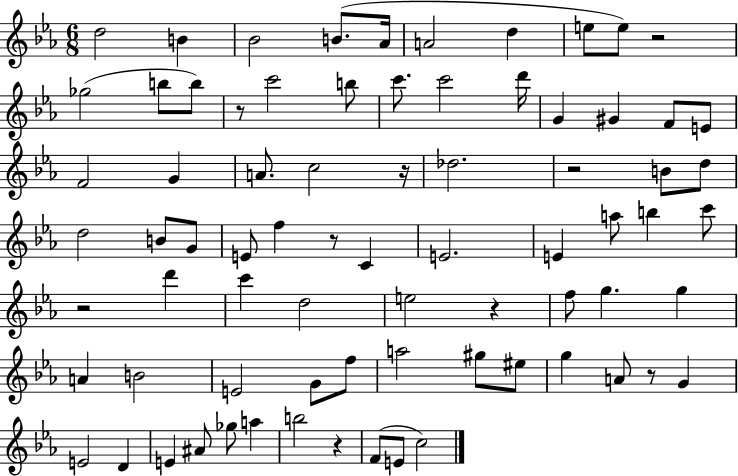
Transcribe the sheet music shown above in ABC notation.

X:1
T:
M:6/8
L:1/8
K:Eb
d4 =B2 | B4 (=B3/2 A/2 | =A4 d2 | =e =e) z4 |
(_g4 =b =b) | z c'4 =b | c'3/2 c'4 d'/2 | G2 ^G2 F =E |
F4 G2 | =A3/2 c4 z/2 | _d6 | z4 =B d |
d4 =B G | =E f2 z C2 | =E6 | =E2 =a =b2 c' |
z4 d'2 | c'2 d4 | =e4 z2 | f g3 g2 |
=A2 =B4 | =E4 G f | =a4 ^g ^e | g2 =A z G2 |
=E4 D2 | =E2 ^A _g =a2 | =b4 z2 | (F =E c4) |]